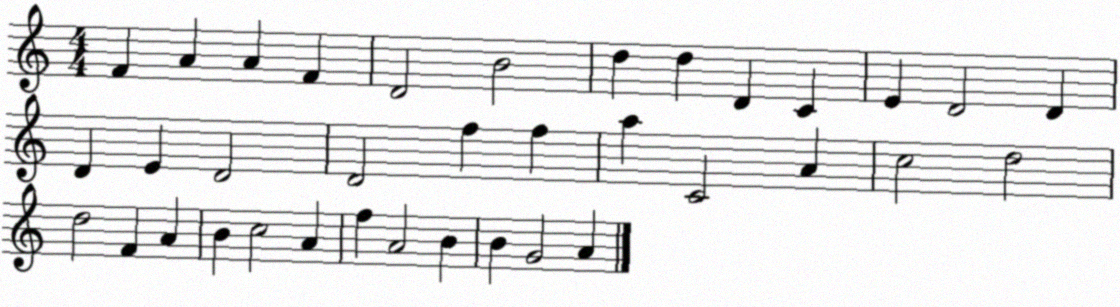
X:1
T:
M:4/4
L:1/8
K:C
F2 A2 A2 F2 | D4 B4 | d2 d2 D2 C2 | E2 D4 D2 |
D2 E2 D4 | D4 f2 f2 | a2 C4 A2 | c4 d4 |
d4 F2 A2 | B2 c4 A2 | f2 A4 B2 | B2 G4 A2 |]